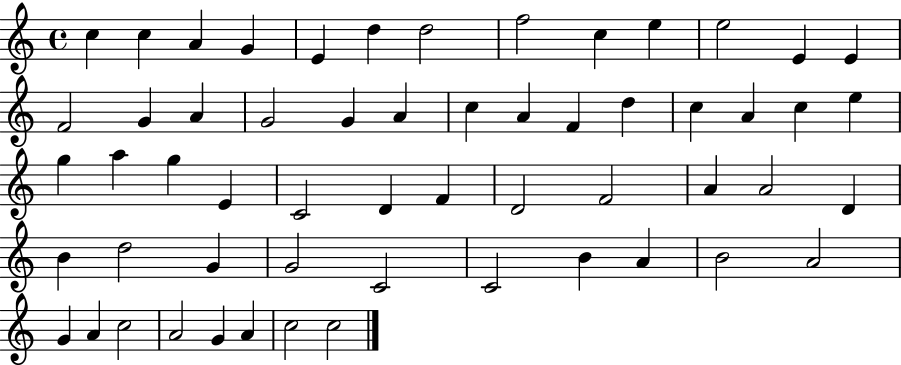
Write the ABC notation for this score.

X:1
T:
M:C
L:1/8
K:C
c2 c2 A2 G2 | E2 d2 d4 | f4 c2 e2 | e4 E2 E2 |
F4 G2 A2 | G4 G2 A2 | c2 A2 F2 d2 | c2 A2 c2 e2 |
g2 a2 g2 E2 | C4 D2 F2 | D4 F4 | A2 A4 D2 |
B2 d4 G2 | G4 C4 | C4 B2 A2 | B4 A4 |
G2 A2 c4 | A4 G2 A2 | c4 c4 |]